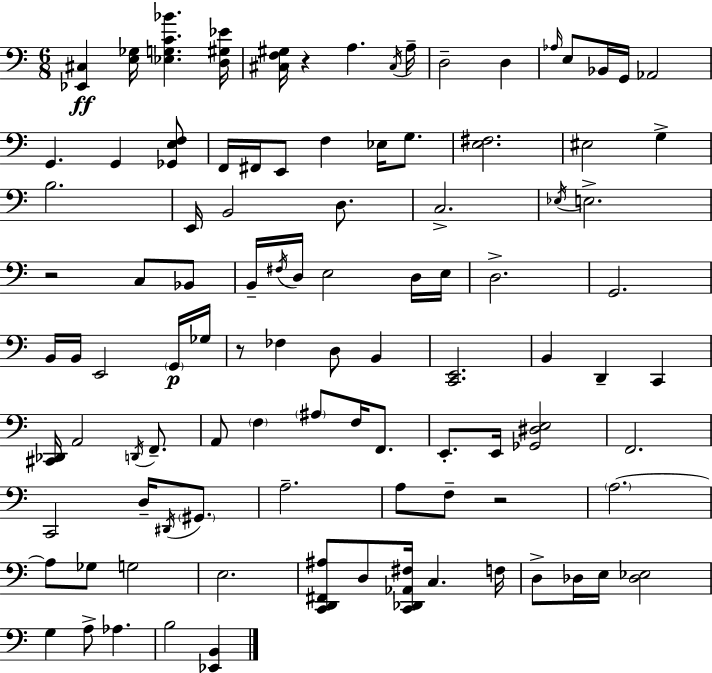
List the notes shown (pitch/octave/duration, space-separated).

[Eb2,C#3]/q [E3,Gb3]/s [Eb3,G3,C4,Bb4]/q. [D3,G#3,Eb4]/s [C#3,F3,G#3]/s R/q A3/q. {C#3/s} A3/s D3/h D3/q {Ab3/s} E3/e Bb2/s G2/s Ab2/h G2/q. G2/q [Gb2,E3,F3]/e F2/s F#2/s E2/e F3/q Eb3/s G3/e. [E3,F#3]/h. E#3/h G3/q B3/h. E2/s B2/h D3/e. C3/h. {Eb3/s} E3/h. R/h C3/e Bb2/e B2/s {F#3/s} D3/s E3/h D3/s E3/s D3/h. G2/h. B2/s B2/s E2/h G2/s Gb3/s R/e Fb3/q D3/e B2/q [C2,E2]/h. B2/q D2/q C2/q [C#2,Db2]/s A2/h {D2/s} F2/e. A2/e F3/q A#3/e F3/s F2/e. E2/e. E2/s [Gb2,D#3,E3]/h F2/h. C2/h D3/s {D#2/s} G#2/e. A3/h. A3/e F3/e R/h A3/h. A3/e Gb3/e G3/h E3/h. [C2,D2,F#2,A#3]/e D3/e [C2,Db2,Ab2,F#3]/s C3/q. F3/s D3/e Db3/s E3/s [Db3,Eb3]/h G3/q A3/e Ab3/q. B3/h [Eb2,B2]/q